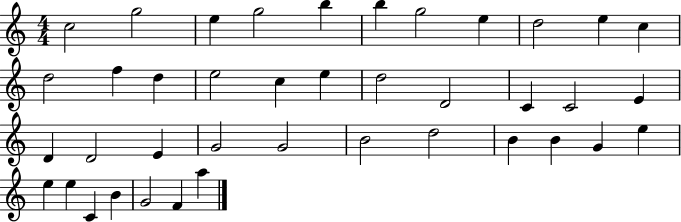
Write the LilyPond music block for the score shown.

{
  \clef treble
  \numericTimeSignature
  \time 4/4
  \key c \major
  c''2 g''2 | e''4 g''2 b''4 | b''4 g''2 e''4 | d''2 e''4 c''4 | \break d''2 f''4 d''4 | e''2 c''4 e''4 | d''2 d'2 | c'4 c'2 e'4 | \break d'4 d'2 e'4 | g'2 g'2 | b'2 d''2 | b'4 b'4 g'4 e''4 | \break e''4 e''4 c'4 b'4 | g'2 f'4 a''4 | \bar "|."
}